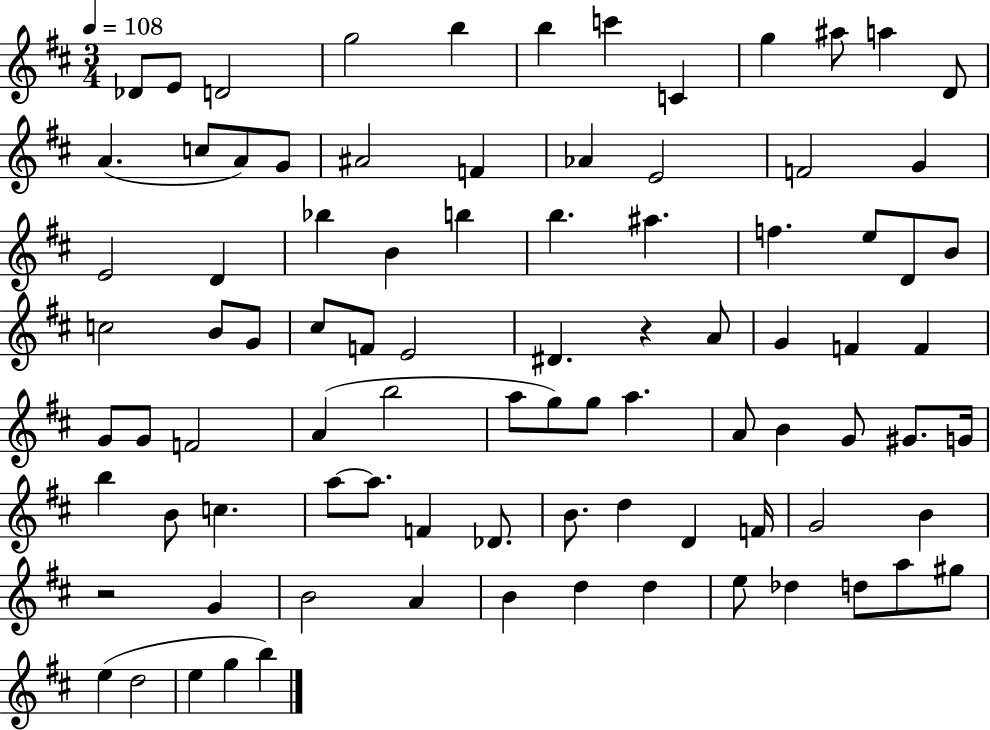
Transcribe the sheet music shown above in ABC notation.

X:1
T:
M:3/4
L:1/8
Q:1/4=108
K:D
_D E =D4 | g4 b2 | b2 =c'2 =C2 | g2 ^a =a2 D |
(A3 =c A) G | ^A4 =F2 | _A2 E4 | =F4 G2 |
E4 D2 | _b2 =B2 =b2 | b3 ^a3 | =f3 e D B |
=c4 B G | c =F E4 | ^D3 z2 A | G2 =F2 =F2 |
G G =F4 | (A2 b4 | a g) g a3 | A B2 G ^G3/2 =G/2 |
b2 B =c3 | a- a3/2 =F2 _D3/2 | B3/2 d2 D2 =F/2 | G4 B2 |
z4 G2 | B4 A2 | B2 d2 d2 | e _d2 =d a ^g |
(e2 d4 | e2 g2 b2) |]